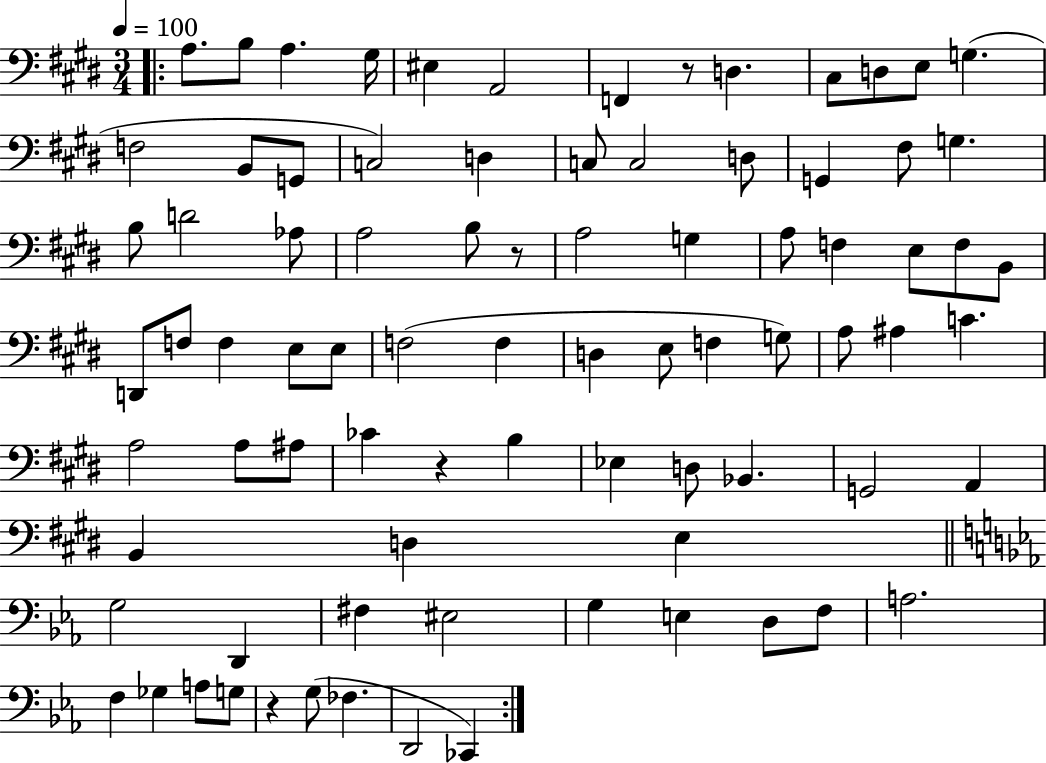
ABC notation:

X:1
T:
M:3/4
L:1/8
Q:1/4=100
K:E clef=bass
|: A,3/2 B, A,3 G,/2 | ^E,2 A,,4 | =F,,2 z =D,3 | C, =D, E, (=G,3 |
=F,4 B,, =G,, | =C,4) =D,2 | =C, =C,4 =D, | =G,,2 F, =G,3 |
B, =D4 _A, | A,4 B, z | A,4 =G,2 | A, =F,2 E, =F, B,, |
=D,, =F, =F,2 E, E, | (=F,4 =F,2 | =D,2 E, =F,2 =G,) | A, ^A,2 =C3 |
A,4 A, ^A, | _C2 z2 B,2 | _E,2 =D, _B,,3 | =G,,4 A,,2 |
B,,2 =D,2 E,2 ||
K:Cm clef=bass
G,4 D,,2 | ^F,2 ^E,4 | G,2 =E,2 D, F, | =A,6 |
F,2 _G,2 =A, =G, | z2 (G, _F,3 | D,,4 _C,,2) :|